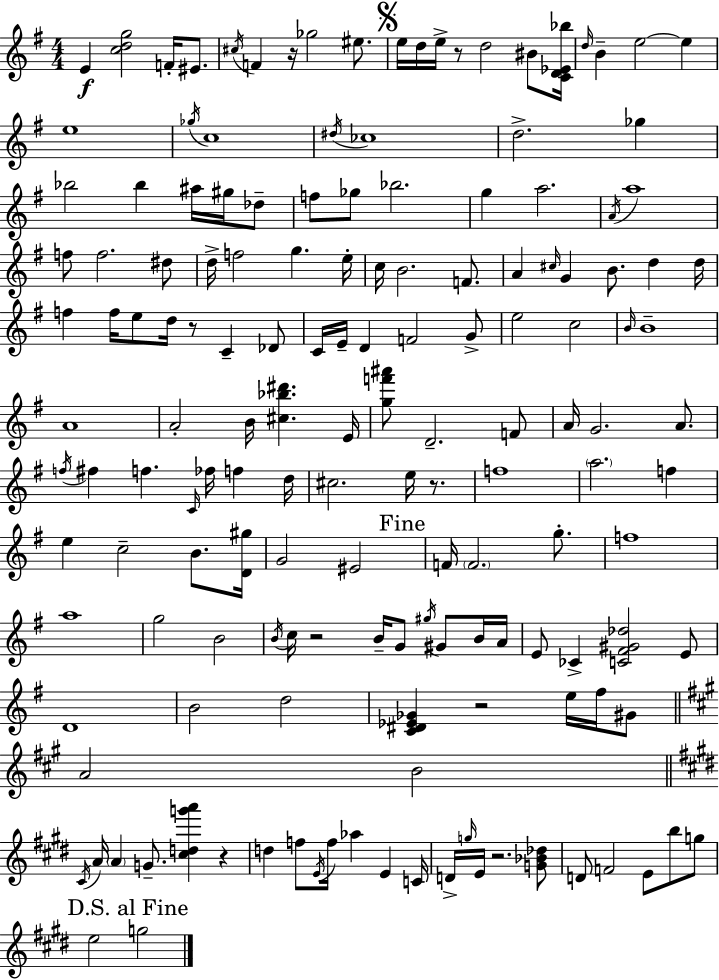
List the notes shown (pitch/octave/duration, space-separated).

E4/q [C5,D5,G5]/h F4/s E#4/e. {C#5/s} F4/q R/s Gb5/h E#5/e. E5/s D5/s E5/s R/e D5/h B#4/e [C4,D4,Eb4,Bb5]/s {D5/s} B4/q E5/h E5/q E5/w {Gb5/s} C5/w {D#5/s} Cb5/w D5/h. Gb5/q Bb5/h Bb5/q A#5/s G#5/s Db5/e F5/e Gb5/e Bb5/h. G5/q A5/h. {A4/s} A5/w F5/e F5/h. D#5/e D5/s F5/h G5/q. E5/s C5/s B4/h. F4/e. A4/q {C#5/s} G4/q B4/e. D5/q D5/s F5/q F5/s E5/e D5/s R/e C4/q Db4/e C4/s E4/s D4/q F4/h G4/e E5/h C5/h {B4/s} B4/w A4/w A4/h B4/s [C#5,Bb5,D#6]/q. E4/s [G5,F6,A#6]/e D4/h. F4/e A4/s G4/h. A4/e. {F5/s} F#5/q F5/q. {C4/s} Fb5/s F5/q D5/s C#5/h. E5/s R/e. F5/w A5/h. F5/q E5/q C5/h B4/e. [D4,G#5]/s G4/h E#4/h F4/s F4/h. G5/e. F5/w A5/w G5/h B4/h {B4/s} C5/s R/h B4/s G4/e {G#5/s} G#4/e B4/s A4/s E4/e Cb4/q [C4,F#4,G#4,Db5]/h E4/e D4/w B4/h D5/h [C4,D#4,Eb4,Gb4]/q R/h E5/s F#5/s G#4/e A4/h B4/h {C#4/s} A4/s A4/q G4/e. [C#5,D5,G6,A6]/q R/q D5/q F5/e {E4/s} F5/s Ab5/q E4/q C4/s D4/s {G5/s} E4/s R/h. [G4,Bb4,Db5]/e D4/e F4/h E4/e B5/e G5/e E5/h G5/h